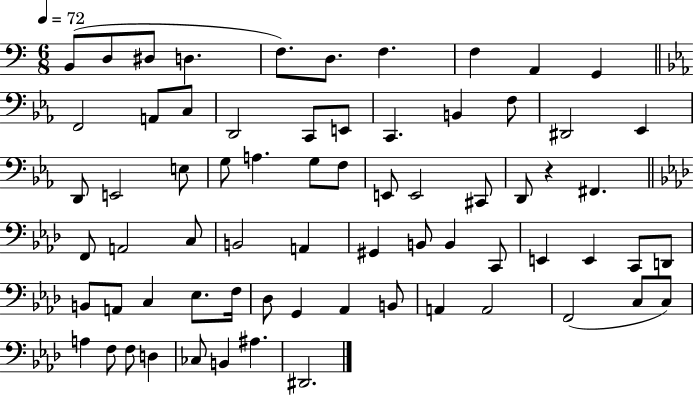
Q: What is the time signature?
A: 6/8